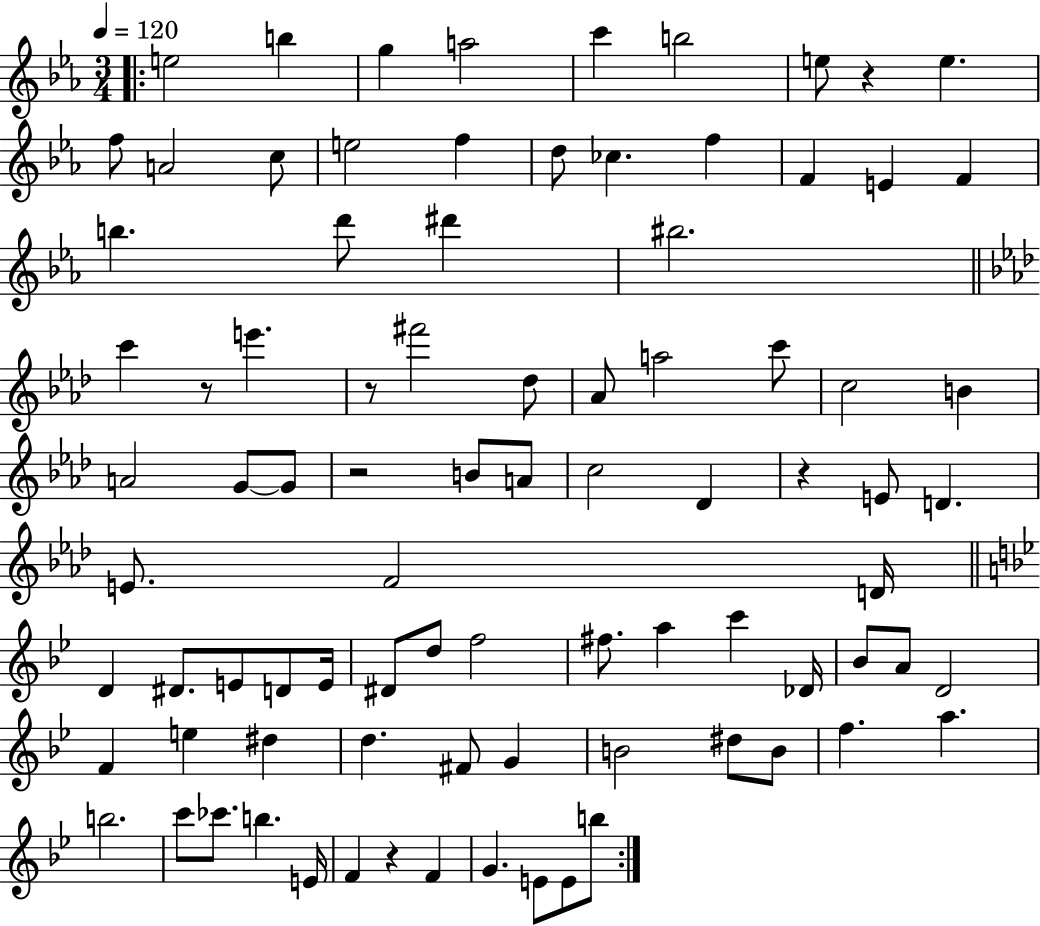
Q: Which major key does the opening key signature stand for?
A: Eb major